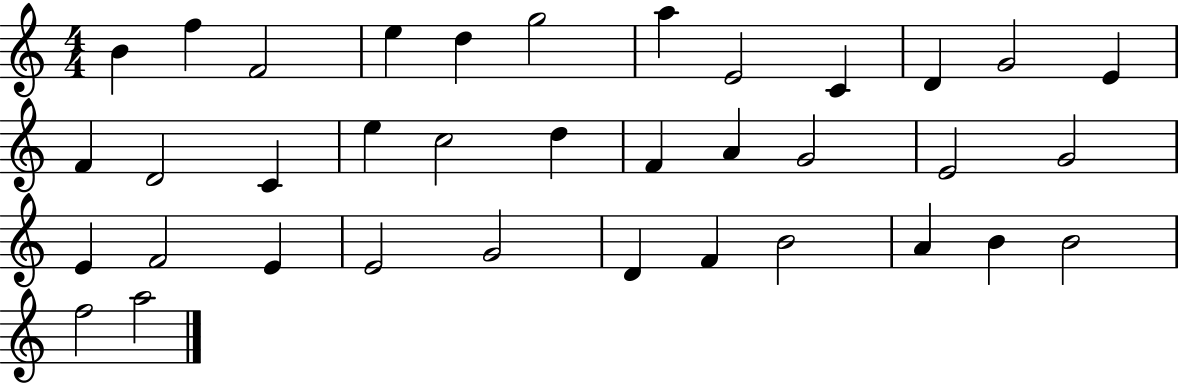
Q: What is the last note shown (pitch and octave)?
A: A5